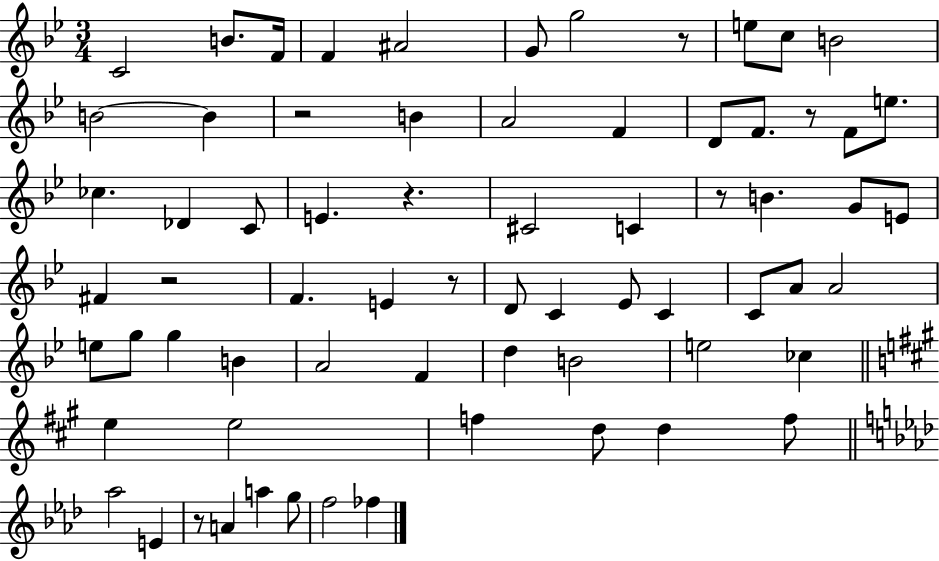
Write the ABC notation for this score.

X:1
T:
M:3/4
L:1/8
K:Bb
C4 =B3/2 F/2 | F2 ^A4 | G g4 z | =e c =B4 |
=B4- =B2 | z4 =B2 | A4 F2 | D F3/2 z F =e3/2 |
_c3 _D2 =C | =E3 z3 | ^C4 =C2 | z =B3 G =E |
^F2 z4 | F3 =E2 z | D C2 E C2 | C A A4 |
=e g g2 =B2 | A4 F2 | d2 =B4 | =e4 _c2 ||
K:A
e2 e4 | =f2 d d2 =f ||
K:Ab
a4 =E2 | z =A2 =a2 g | f4 _f2 |]